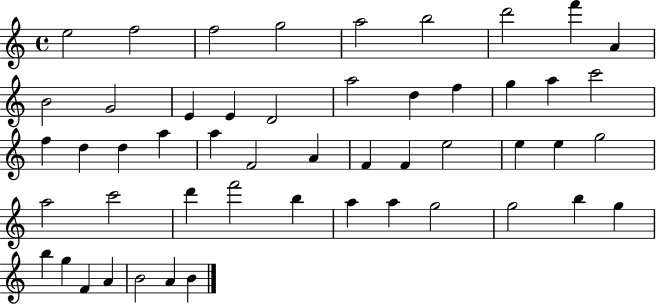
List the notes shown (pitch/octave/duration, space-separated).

E5/h F5/h F5/h G5/h A5/h B5/h D6/h F6/q A4/q B4/h G4/h E4/q E4/q D4/h A5/h D5/q F5/q G5/q A5/q C6/h F5/q D5/q D5/q A5/q A5/q F4/h A4/q F4/q F4/q E5/h E5/q E5/q G5/h A5/h C6/h D6/q F6/h B5/q A5/q A5/q G5/h G5/h B5/q G5/q B5/q G5/q F4/q A4/q B4/h A4/q B4/q